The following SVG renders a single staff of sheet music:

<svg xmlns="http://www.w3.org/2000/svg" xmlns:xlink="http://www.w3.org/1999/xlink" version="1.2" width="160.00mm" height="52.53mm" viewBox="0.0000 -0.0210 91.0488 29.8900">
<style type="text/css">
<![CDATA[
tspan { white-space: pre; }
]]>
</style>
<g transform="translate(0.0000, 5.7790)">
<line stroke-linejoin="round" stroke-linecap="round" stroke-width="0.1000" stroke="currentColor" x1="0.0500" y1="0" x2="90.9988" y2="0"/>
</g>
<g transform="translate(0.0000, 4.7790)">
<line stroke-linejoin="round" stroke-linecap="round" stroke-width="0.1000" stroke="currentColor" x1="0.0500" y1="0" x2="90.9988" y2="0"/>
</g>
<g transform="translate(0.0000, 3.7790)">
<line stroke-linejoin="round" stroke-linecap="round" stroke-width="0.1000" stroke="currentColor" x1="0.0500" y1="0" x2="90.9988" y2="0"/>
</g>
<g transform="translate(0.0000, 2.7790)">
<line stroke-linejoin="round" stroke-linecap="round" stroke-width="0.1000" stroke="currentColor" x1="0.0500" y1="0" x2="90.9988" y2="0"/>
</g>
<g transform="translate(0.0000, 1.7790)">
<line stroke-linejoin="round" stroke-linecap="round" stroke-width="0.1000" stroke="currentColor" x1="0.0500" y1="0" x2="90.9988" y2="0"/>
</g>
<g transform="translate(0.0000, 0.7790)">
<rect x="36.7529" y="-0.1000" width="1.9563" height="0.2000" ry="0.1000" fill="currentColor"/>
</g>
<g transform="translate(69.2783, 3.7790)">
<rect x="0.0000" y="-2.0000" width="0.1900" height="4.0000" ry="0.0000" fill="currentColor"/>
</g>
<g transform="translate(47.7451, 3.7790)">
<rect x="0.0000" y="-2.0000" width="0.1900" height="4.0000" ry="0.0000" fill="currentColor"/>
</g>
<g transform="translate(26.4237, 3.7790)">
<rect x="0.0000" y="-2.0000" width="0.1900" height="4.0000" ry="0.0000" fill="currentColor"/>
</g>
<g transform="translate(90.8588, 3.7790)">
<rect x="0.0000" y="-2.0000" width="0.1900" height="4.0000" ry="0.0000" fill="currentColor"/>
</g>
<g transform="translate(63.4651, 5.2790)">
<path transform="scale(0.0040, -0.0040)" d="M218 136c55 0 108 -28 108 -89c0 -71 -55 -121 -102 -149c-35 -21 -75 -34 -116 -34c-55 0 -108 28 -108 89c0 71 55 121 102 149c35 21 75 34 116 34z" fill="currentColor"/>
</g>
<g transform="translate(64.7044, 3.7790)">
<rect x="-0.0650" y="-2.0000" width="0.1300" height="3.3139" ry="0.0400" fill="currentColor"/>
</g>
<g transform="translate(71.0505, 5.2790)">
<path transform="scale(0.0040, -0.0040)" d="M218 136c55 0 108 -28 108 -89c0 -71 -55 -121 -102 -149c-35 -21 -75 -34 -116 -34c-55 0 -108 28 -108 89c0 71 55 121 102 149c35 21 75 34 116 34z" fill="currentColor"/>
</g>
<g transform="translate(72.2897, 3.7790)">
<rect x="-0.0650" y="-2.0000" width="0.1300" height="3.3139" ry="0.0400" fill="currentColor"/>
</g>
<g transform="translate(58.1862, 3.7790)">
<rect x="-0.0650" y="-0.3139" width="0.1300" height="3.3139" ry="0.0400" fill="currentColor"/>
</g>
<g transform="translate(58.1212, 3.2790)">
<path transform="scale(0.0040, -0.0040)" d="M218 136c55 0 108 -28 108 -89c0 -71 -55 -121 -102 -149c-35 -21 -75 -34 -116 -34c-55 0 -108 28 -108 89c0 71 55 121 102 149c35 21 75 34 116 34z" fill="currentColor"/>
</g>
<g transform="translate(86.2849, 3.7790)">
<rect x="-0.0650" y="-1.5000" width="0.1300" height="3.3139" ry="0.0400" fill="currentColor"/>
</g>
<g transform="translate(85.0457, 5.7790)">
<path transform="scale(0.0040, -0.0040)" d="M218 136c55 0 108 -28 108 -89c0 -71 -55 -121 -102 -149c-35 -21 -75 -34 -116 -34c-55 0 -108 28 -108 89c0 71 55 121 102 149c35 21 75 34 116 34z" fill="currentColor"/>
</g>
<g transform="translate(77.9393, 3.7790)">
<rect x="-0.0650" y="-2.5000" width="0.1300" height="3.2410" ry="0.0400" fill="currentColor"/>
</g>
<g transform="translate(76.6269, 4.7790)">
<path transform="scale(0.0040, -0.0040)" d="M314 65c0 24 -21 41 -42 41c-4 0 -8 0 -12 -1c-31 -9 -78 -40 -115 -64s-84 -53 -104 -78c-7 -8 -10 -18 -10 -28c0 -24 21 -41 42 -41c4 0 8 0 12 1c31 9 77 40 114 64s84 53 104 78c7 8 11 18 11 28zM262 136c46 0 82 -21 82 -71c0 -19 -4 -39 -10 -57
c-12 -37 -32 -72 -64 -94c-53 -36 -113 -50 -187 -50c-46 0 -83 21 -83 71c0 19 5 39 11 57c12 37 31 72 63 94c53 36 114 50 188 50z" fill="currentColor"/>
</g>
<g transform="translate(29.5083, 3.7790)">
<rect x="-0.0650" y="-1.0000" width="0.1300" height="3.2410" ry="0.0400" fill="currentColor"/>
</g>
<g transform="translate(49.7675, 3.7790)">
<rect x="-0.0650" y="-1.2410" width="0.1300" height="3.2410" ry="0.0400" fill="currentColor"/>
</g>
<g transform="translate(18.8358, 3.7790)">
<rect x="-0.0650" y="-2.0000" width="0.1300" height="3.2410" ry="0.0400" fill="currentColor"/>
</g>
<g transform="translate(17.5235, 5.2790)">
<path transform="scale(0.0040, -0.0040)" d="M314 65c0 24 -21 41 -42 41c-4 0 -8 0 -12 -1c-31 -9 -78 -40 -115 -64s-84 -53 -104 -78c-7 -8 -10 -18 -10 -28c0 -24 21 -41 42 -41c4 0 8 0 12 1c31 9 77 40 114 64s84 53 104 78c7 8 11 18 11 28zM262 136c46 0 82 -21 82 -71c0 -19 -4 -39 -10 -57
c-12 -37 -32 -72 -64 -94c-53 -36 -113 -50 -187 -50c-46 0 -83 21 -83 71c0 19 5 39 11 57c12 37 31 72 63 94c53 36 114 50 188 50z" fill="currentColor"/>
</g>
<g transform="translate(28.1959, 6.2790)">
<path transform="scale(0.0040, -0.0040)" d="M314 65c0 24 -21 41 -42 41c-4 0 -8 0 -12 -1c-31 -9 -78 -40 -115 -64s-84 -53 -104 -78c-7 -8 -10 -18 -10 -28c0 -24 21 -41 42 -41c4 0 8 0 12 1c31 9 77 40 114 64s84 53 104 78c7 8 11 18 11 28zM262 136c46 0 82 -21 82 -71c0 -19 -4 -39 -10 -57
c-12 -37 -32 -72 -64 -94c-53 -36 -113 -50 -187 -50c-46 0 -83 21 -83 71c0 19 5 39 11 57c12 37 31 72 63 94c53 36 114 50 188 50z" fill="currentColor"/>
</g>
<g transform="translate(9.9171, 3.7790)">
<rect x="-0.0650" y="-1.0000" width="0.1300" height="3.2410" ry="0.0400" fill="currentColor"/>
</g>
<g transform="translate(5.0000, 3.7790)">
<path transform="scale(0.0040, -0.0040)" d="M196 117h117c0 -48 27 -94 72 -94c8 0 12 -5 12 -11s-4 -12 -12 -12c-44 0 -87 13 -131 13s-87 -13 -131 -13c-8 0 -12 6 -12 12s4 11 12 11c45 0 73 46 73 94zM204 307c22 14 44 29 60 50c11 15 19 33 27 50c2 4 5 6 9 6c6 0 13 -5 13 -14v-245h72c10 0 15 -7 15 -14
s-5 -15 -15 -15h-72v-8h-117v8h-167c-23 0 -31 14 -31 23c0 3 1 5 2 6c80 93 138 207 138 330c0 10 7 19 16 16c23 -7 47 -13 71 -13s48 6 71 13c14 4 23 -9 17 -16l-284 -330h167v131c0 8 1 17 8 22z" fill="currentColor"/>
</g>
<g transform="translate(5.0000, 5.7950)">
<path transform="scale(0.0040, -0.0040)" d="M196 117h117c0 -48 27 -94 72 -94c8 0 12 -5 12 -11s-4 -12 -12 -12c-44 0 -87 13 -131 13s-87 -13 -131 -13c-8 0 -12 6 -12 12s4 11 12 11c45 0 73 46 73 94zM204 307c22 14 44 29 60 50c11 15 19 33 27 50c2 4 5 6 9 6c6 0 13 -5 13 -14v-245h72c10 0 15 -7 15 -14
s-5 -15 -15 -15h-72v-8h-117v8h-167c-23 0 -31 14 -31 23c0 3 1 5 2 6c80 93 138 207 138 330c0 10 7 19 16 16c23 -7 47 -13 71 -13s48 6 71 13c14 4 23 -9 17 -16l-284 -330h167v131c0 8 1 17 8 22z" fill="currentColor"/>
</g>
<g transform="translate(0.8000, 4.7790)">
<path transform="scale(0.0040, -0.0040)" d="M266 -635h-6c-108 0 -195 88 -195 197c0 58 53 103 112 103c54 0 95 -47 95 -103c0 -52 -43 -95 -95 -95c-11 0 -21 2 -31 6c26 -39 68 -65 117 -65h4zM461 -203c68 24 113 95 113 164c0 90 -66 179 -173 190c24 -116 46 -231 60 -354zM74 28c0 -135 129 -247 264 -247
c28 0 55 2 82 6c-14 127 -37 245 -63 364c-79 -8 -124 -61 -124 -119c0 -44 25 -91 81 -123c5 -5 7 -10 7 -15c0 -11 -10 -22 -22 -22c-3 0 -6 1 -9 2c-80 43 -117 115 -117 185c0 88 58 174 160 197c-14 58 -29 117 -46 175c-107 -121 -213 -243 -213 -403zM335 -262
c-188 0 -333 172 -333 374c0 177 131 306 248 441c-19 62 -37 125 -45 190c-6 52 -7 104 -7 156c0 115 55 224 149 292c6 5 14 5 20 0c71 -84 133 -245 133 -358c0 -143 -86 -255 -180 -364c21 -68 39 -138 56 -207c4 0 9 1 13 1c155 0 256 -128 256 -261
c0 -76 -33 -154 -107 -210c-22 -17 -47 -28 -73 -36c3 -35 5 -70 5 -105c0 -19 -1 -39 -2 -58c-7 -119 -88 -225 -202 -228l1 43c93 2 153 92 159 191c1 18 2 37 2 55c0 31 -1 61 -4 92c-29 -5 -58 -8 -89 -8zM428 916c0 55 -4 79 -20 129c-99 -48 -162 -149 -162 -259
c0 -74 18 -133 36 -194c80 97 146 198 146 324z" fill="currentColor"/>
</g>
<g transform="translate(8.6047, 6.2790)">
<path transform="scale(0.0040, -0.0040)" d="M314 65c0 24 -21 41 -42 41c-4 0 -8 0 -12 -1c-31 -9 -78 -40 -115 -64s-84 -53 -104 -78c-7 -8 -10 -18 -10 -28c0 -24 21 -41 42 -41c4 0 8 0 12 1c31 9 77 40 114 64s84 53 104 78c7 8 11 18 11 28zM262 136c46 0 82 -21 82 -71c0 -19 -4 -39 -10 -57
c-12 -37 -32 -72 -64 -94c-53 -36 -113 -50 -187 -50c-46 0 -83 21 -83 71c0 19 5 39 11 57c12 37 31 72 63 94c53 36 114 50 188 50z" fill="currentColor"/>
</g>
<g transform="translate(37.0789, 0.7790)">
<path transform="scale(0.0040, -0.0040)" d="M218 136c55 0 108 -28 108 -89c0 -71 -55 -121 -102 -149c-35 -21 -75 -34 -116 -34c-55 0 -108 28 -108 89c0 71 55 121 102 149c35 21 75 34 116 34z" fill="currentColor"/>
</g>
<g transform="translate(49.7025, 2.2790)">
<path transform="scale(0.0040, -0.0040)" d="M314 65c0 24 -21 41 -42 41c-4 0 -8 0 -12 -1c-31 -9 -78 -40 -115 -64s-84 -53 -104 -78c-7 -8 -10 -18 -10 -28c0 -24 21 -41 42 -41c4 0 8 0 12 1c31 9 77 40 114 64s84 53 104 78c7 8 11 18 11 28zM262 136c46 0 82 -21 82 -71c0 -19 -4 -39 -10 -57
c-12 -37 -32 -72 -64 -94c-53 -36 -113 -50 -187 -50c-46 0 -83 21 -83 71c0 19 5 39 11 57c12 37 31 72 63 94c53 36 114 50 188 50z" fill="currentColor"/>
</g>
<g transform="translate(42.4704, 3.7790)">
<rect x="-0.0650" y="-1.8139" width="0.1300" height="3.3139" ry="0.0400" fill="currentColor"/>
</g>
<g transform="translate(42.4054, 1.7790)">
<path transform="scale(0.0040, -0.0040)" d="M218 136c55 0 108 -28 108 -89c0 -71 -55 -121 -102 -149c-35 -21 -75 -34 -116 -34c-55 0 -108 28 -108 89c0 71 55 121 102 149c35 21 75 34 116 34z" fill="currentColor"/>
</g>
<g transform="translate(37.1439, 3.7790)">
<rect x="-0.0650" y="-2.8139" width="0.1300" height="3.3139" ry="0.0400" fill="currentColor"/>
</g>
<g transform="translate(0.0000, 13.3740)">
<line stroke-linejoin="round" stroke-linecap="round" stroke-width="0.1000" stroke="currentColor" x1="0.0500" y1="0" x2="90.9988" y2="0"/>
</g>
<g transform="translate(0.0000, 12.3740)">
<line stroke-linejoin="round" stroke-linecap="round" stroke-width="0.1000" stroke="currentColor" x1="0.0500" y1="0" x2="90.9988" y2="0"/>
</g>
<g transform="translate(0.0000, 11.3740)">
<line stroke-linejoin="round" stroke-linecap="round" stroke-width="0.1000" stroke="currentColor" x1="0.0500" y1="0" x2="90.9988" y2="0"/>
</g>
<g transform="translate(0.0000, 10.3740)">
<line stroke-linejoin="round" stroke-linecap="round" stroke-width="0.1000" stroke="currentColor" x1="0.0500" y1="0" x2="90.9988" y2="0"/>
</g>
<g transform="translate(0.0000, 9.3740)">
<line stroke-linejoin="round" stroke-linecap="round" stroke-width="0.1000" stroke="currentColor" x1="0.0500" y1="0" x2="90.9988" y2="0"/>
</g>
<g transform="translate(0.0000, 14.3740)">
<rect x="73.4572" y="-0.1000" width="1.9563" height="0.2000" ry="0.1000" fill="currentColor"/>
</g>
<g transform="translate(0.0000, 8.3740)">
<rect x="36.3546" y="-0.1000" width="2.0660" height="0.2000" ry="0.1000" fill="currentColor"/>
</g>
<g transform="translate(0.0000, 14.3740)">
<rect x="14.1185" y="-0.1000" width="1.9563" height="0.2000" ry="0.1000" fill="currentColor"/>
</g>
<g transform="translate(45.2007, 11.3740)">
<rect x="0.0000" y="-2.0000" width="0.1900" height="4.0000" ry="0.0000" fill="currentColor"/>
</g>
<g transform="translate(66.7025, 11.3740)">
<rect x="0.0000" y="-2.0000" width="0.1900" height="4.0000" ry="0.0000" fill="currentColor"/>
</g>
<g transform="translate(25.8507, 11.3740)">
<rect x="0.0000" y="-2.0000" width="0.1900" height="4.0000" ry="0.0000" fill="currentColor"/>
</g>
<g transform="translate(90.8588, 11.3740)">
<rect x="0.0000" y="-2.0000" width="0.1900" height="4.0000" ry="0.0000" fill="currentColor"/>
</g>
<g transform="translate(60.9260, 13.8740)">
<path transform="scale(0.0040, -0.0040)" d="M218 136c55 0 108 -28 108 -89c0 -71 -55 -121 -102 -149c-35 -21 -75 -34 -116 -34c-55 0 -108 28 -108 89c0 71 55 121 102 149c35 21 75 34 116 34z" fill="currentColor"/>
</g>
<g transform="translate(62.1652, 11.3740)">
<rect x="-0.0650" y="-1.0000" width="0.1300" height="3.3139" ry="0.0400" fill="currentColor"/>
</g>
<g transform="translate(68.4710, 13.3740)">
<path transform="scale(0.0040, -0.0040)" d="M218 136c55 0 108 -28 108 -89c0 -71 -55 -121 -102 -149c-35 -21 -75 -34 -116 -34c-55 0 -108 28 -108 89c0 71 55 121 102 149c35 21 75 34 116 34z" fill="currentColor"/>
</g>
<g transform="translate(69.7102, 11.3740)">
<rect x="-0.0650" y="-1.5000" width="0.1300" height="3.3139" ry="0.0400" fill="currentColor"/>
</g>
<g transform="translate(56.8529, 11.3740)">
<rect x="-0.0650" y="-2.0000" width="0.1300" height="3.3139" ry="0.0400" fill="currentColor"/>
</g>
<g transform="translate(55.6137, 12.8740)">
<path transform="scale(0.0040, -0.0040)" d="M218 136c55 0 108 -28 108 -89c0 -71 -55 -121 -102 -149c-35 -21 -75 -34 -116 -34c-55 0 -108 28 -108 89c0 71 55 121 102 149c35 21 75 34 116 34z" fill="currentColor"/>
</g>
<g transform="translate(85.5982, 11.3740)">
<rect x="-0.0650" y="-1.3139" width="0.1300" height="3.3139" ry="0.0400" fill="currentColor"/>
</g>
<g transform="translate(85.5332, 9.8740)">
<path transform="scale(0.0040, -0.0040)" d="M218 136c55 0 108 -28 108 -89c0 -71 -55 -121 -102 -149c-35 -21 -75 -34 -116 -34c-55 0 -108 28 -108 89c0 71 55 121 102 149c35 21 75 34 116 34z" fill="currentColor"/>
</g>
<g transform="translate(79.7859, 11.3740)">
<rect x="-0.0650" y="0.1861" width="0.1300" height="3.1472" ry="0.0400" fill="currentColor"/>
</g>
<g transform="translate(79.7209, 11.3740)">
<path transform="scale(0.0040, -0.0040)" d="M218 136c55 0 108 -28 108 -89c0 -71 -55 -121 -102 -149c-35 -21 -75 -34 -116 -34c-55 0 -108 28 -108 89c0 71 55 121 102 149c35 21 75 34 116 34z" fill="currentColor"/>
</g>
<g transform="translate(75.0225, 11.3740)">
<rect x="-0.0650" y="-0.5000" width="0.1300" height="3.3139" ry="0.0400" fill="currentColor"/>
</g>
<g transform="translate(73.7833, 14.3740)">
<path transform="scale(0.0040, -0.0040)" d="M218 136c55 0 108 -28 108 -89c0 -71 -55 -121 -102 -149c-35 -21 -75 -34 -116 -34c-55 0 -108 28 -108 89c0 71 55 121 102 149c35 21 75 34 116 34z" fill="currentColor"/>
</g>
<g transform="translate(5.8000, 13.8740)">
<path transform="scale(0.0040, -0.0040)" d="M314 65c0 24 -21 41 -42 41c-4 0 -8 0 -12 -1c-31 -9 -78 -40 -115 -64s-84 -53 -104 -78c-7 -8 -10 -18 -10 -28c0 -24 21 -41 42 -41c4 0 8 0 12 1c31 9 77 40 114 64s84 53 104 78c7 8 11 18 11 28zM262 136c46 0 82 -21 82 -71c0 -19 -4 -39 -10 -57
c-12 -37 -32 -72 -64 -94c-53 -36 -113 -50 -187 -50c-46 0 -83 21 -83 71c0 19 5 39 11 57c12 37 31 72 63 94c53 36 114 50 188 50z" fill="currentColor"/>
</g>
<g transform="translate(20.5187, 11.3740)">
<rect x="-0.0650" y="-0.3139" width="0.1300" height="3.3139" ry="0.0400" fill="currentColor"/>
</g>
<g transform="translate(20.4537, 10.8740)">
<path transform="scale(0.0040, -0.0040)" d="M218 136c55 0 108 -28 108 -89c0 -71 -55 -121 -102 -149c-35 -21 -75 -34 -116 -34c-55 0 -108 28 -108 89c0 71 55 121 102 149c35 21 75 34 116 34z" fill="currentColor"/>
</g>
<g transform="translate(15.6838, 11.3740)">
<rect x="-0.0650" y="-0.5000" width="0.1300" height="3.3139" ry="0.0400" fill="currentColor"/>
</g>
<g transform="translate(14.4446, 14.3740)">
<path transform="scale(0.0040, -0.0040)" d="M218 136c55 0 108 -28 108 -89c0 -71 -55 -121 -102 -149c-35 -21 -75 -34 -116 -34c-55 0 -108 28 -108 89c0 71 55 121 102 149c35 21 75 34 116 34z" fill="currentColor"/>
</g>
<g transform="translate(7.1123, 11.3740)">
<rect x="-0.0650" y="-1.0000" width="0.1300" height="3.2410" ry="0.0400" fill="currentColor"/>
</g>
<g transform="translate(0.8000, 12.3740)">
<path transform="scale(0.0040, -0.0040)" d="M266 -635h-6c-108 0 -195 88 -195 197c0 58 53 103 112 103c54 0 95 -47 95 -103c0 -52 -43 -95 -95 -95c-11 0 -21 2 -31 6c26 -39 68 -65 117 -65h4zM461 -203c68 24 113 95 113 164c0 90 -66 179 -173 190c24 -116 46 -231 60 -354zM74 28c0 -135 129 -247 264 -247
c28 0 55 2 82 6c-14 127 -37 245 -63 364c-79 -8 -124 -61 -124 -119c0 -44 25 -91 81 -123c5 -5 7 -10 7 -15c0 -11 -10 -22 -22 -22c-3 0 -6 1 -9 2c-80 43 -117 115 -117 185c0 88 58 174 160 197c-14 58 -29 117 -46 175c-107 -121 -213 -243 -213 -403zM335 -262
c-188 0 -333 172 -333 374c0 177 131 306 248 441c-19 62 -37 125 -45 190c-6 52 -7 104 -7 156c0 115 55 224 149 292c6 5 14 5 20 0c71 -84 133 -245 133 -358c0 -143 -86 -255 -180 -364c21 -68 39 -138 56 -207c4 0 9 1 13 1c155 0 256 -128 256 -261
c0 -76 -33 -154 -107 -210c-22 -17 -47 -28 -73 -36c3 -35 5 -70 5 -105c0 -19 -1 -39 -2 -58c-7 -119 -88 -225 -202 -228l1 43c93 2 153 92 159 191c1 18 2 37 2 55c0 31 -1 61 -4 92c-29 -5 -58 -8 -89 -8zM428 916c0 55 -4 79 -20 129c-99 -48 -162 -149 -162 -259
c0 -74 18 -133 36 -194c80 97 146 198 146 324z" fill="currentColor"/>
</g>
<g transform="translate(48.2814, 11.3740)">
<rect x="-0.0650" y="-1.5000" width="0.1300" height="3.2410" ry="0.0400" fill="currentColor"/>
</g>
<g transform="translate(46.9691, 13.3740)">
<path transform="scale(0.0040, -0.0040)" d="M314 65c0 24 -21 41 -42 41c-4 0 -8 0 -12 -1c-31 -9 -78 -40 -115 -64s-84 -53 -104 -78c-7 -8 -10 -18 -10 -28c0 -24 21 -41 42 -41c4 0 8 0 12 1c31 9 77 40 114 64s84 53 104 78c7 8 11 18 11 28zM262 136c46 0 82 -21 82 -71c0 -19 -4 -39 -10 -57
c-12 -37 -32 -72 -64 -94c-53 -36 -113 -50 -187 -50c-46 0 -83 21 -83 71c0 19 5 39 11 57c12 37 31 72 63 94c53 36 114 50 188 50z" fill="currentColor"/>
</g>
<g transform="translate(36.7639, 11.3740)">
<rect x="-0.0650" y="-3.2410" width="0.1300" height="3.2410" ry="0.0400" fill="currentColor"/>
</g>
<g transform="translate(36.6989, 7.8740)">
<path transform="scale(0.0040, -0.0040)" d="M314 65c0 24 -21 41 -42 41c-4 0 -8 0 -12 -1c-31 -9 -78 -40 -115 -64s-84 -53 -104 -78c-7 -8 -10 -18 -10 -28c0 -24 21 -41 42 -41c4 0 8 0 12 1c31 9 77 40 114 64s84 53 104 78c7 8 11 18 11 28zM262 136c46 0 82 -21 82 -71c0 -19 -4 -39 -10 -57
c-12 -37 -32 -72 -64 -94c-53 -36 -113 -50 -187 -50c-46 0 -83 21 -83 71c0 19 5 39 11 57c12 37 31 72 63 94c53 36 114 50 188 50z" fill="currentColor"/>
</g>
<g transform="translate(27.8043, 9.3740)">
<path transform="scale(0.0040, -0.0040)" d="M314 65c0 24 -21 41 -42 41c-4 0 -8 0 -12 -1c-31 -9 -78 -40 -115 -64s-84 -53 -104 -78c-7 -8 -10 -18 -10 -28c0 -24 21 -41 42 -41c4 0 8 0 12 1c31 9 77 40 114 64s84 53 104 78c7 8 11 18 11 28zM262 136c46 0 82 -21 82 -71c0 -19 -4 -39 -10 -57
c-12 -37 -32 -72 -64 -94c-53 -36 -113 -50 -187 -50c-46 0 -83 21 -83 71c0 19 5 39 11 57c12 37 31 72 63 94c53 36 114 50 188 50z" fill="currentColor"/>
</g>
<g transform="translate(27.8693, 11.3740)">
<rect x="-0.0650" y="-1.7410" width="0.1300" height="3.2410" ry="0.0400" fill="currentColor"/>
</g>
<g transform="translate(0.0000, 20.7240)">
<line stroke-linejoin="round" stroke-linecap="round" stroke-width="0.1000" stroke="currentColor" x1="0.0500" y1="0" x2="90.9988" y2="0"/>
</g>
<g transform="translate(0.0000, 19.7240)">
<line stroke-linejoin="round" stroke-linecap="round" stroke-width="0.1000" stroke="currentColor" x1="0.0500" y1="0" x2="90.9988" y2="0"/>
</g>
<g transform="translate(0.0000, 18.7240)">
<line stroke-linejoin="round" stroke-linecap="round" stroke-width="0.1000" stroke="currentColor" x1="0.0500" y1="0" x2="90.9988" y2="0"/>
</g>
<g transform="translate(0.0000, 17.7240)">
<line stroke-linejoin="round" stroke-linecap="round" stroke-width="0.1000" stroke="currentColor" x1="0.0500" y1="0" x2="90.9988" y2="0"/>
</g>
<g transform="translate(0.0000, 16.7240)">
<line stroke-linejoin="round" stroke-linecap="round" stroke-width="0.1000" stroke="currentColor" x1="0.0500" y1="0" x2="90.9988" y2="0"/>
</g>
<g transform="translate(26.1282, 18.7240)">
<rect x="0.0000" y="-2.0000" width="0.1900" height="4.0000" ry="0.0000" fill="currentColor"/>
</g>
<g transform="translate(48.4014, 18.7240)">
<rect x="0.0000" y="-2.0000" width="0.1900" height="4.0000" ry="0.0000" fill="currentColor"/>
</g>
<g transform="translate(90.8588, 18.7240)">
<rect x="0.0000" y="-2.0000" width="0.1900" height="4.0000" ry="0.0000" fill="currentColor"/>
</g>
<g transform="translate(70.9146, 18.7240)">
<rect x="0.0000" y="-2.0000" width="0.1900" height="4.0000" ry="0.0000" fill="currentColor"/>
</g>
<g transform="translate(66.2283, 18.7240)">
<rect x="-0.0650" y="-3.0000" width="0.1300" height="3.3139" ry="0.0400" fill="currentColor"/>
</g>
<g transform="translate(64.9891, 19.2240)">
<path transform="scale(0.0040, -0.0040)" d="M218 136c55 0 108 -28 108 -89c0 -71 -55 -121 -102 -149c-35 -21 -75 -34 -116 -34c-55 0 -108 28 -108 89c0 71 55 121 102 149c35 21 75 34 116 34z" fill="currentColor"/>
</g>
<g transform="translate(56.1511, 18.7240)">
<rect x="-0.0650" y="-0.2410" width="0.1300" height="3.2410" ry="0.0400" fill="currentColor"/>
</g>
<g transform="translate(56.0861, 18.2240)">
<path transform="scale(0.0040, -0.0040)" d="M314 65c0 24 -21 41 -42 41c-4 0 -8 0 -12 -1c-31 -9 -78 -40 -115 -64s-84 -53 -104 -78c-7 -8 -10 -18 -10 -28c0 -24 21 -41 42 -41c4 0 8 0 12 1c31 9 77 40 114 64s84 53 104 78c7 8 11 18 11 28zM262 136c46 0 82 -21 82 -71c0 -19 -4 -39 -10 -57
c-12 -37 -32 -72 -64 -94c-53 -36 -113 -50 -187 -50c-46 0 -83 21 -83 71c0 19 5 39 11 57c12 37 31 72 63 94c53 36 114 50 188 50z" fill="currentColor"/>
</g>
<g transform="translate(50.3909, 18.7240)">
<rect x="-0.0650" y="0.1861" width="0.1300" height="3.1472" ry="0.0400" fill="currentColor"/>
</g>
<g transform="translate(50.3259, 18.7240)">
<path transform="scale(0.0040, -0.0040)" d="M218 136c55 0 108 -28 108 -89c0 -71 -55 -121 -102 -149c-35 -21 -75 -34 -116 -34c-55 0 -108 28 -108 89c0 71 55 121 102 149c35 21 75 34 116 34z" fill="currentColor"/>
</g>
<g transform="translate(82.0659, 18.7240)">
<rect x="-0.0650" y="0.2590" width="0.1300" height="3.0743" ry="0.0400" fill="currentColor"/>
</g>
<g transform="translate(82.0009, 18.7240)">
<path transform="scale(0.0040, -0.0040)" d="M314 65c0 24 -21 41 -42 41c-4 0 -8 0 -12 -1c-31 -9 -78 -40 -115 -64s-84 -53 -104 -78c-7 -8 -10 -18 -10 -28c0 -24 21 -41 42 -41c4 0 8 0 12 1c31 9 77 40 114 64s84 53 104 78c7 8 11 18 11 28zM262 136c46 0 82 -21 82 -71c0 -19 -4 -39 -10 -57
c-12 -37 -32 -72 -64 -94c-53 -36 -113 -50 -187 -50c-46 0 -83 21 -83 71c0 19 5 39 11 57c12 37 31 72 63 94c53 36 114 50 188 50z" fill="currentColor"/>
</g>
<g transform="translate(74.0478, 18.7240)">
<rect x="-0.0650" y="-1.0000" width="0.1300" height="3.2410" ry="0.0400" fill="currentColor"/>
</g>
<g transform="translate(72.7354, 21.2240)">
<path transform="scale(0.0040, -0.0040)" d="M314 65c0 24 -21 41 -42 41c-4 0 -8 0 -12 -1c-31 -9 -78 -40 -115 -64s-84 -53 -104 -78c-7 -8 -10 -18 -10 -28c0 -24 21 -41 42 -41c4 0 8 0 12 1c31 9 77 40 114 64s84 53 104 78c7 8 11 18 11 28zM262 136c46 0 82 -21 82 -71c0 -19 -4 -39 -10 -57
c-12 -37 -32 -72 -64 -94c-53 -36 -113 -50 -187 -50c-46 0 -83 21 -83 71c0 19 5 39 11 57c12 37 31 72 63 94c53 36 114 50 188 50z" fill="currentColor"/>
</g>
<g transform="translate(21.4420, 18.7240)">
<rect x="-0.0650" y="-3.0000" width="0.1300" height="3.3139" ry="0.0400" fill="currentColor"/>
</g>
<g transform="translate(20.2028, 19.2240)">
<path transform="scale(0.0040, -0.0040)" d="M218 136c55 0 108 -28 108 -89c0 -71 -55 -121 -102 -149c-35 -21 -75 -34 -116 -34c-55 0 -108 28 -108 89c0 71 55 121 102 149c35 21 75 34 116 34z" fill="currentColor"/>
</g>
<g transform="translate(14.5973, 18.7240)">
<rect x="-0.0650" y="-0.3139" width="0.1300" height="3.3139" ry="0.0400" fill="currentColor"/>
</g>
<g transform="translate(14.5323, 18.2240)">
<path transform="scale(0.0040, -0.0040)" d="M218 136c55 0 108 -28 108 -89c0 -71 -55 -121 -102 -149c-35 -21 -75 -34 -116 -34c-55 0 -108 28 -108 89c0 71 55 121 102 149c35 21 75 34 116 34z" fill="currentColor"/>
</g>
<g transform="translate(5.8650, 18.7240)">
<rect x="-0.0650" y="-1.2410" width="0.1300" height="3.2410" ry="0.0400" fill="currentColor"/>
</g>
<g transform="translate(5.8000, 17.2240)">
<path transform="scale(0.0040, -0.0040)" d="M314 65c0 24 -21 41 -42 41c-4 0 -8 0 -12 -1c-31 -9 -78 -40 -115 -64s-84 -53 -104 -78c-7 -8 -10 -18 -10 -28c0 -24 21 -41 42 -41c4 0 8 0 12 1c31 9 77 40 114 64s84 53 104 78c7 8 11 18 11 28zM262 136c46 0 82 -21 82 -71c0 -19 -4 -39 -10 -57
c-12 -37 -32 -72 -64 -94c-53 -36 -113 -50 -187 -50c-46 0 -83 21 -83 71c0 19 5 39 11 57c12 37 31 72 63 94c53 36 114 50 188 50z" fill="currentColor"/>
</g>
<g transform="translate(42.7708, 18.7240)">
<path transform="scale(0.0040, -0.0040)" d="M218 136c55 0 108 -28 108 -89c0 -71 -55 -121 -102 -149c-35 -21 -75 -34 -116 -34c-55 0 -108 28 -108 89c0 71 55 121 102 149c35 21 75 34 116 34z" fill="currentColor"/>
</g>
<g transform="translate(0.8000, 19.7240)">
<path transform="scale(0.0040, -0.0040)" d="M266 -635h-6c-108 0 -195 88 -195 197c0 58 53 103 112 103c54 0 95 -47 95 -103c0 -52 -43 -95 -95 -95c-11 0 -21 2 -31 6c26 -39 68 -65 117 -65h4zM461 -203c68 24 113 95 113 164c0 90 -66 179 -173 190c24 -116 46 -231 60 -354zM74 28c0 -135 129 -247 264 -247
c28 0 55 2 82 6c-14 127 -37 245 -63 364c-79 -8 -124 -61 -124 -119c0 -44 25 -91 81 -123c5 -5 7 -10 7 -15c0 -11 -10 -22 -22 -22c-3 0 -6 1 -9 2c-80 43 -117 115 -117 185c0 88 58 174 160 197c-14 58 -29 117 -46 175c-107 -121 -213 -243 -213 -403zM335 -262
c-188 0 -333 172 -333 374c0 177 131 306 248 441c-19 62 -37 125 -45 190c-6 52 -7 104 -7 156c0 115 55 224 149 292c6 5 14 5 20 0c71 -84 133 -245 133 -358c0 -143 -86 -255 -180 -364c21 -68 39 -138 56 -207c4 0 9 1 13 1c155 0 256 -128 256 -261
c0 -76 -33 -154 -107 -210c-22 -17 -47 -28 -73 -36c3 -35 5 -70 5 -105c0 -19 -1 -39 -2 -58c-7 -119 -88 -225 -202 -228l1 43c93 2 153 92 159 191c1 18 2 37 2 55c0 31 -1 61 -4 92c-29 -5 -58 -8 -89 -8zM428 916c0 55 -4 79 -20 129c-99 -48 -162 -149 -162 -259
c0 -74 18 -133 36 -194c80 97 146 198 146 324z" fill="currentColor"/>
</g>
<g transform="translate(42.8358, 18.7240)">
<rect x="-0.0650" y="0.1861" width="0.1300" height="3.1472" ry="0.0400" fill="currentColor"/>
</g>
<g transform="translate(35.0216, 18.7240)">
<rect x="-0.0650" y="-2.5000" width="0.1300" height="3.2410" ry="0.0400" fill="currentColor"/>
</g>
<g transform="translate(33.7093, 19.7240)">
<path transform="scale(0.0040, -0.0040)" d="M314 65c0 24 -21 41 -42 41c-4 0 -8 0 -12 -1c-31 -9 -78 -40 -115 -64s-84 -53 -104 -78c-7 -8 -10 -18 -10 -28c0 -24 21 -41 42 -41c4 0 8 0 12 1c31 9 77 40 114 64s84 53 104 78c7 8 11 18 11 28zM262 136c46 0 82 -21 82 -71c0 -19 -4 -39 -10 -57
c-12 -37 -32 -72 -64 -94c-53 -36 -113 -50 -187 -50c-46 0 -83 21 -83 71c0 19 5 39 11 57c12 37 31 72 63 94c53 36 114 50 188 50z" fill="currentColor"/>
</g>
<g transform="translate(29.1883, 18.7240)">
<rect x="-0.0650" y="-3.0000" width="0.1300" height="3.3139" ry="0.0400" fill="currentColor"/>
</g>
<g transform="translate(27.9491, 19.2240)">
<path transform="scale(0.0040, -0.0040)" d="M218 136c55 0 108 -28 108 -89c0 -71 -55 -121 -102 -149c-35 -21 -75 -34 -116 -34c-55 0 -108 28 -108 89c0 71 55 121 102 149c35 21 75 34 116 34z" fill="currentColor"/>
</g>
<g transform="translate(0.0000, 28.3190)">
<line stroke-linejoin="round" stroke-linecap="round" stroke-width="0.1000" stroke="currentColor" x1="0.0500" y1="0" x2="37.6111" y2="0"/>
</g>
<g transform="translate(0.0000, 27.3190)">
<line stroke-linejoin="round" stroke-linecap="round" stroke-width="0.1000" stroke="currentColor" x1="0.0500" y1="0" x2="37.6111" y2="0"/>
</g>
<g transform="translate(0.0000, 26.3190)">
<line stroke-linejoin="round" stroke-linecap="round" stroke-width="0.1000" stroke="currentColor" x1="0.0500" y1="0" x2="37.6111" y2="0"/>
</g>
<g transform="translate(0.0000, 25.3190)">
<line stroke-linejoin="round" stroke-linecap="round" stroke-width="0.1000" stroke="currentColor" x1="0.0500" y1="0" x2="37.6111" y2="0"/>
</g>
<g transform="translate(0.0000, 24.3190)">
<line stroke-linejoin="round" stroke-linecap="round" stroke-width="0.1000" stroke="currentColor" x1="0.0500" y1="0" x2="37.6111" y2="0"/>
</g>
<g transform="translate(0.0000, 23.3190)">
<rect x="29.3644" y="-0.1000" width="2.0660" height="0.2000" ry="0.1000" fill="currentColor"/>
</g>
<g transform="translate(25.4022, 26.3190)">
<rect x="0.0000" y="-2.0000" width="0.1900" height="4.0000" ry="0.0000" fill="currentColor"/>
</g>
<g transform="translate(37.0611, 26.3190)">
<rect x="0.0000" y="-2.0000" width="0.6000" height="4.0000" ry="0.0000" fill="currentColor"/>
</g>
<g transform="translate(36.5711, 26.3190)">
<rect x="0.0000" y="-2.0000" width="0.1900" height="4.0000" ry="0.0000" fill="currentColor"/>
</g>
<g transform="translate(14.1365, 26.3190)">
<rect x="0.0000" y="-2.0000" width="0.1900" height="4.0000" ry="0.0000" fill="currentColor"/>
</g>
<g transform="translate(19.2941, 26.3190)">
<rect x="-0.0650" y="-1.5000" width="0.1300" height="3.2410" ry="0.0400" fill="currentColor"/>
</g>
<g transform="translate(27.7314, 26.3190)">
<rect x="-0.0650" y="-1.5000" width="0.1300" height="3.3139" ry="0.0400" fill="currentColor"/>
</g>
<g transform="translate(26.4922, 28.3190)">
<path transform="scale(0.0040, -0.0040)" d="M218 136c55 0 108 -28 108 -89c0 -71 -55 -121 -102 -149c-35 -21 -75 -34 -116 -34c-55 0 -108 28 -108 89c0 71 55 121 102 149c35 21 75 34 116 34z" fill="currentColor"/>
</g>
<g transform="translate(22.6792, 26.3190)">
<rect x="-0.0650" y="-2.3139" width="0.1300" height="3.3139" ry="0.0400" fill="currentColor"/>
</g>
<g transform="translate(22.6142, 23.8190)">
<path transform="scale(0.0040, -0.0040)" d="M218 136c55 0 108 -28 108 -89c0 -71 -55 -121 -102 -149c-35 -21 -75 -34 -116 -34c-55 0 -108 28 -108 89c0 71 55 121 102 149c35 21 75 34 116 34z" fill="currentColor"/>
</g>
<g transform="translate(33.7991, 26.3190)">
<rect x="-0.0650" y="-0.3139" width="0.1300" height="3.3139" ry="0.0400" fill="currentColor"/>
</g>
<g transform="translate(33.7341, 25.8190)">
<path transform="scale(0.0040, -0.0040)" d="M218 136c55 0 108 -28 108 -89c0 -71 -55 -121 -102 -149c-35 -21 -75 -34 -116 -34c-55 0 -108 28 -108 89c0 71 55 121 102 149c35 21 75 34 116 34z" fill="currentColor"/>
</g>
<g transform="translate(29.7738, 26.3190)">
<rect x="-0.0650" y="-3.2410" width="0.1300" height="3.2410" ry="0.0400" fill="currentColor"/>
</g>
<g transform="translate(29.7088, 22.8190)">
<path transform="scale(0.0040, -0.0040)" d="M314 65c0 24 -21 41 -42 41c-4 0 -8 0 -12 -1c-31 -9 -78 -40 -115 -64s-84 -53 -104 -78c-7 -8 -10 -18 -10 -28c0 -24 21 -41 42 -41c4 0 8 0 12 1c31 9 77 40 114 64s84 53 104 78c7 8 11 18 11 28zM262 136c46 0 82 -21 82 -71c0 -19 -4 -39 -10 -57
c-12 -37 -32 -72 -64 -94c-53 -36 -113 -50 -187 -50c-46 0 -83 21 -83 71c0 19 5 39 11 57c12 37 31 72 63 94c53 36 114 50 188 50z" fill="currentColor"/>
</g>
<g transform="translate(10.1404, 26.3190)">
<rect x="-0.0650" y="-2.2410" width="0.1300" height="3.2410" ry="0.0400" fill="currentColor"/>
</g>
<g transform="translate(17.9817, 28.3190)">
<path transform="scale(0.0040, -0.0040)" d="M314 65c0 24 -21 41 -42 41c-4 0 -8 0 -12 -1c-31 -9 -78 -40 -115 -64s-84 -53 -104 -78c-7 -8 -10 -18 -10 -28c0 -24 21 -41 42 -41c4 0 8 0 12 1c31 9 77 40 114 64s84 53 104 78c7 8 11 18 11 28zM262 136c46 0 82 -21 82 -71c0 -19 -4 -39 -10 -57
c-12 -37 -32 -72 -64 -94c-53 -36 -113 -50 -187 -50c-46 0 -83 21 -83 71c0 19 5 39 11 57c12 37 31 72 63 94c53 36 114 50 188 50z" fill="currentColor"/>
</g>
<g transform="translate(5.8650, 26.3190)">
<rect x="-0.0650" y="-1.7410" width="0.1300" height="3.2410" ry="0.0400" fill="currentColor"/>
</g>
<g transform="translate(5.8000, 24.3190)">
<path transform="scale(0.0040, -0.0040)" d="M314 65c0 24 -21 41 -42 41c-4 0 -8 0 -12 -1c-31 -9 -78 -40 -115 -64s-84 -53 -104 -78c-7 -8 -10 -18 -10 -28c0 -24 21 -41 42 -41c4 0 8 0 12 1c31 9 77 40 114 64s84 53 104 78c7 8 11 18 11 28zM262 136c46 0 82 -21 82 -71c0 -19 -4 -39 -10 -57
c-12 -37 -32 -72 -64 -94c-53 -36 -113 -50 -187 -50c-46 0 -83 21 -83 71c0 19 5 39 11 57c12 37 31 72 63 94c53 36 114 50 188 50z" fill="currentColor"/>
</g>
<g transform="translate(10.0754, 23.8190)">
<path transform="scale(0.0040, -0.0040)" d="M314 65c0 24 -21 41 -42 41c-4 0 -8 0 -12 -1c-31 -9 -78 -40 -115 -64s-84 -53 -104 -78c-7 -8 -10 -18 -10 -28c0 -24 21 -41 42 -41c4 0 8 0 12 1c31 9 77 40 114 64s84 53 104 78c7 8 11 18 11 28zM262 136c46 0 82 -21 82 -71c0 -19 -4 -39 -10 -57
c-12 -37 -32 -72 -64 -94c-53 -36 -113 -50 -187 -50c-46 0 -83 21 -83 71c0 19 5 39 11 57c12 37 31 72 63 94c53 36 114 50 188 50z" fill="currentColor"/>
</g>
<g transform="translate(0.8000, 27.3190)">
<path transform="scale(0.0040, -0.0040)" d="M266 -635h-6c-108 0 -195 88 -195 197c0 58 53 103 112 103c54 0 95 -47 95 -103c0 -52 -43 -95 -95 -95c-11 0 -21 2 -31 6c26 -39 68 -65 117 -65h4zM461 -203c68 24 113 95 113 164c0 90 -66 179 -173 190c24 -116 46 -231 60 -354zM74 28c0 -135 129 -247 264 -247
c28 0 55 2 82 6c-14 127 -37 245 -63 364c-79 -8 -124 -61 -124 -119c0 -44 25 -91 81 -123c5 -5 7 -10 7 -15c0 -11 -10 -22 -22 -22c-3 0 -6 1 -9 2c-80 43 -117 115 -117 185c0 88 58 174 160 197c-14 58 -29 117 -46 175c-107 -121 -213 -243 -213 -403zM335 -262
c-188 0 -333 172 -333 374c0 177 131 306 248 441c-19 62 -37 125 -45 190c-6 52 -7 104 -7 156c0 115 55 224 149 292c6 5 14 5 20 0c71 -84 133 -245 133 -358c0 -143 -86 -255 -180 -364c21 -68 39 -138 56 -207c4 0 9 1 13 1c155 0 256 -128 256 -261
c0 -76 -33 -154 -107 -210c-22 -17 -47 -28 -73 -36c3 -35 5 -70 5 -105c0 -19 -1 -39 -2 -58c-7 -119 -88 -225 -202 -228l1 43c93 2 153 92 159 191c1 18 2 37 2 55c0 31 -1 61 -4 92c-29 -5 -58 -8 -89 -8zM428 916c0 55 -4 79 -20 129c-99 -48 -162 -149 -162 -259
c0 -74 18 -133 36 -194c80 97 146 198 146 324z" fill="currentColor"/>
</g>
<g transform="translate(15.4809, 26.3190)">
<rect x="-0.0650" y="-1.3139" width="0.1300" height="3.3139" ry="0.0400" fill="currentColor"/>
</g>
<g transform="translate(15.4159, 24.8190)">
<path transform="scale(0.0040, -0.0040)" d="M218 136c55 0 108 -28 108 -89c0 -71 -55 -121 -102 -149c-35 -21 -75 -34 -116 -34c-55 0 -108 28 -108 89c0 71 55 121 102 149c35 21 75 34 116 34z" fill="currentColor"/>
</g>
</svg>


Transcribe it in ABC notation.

X:1
T:
M:4/4
L:1/8
K:C
D4 F4 | D4 a2 f2 | e4 c2 F2 | F2 G4 E2 |
D4 C2 c2 | f4 b4 | E4 F2 D2 | E2 C2 B2 e2 |
e4 c2 A2 | A2 G4 B2 | B2 c4 A2 | D4 B4 |
f4 g4 | e2 E4 g2 | E2 b4 c2 |]